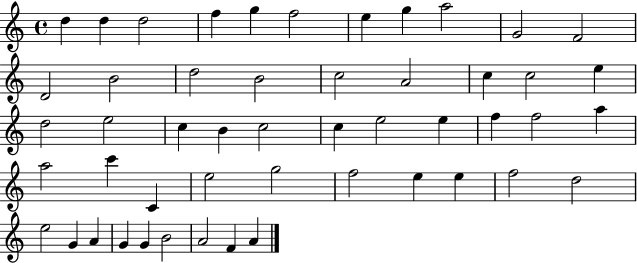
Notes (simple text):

D5/q D5/q D5/h F5/q G5/q F5/h E5/q G5/q A5/h G4/h F4/h D4/h B4/h D5/h B4/h C5/h A4/h C5/q C5/h E5/q D5/h E5/h C5/q B4/q C5/h C5/q E5/h E5/q F5/q F5/h A5/q A5/h C6/q C4/q E5/h G5/h F5/h E5/q E5/q F5/h D5/h E5/h G4/q A4/q G4/q G4/q B4/h A4/h F4/q A4/q